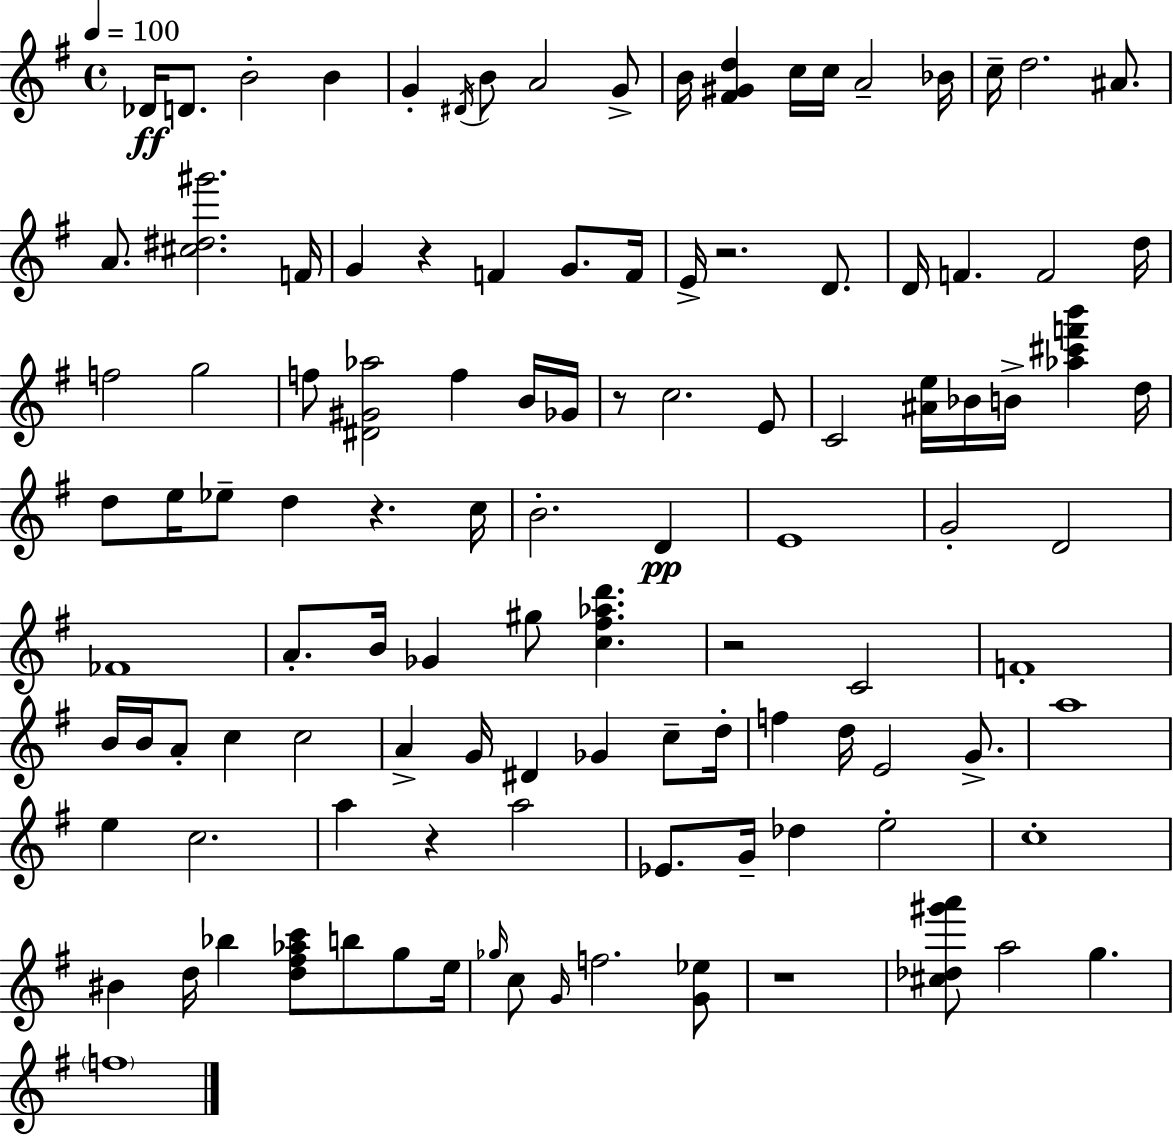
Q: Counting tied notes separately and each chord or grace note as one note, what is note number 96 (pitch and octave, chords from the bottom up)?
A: E5